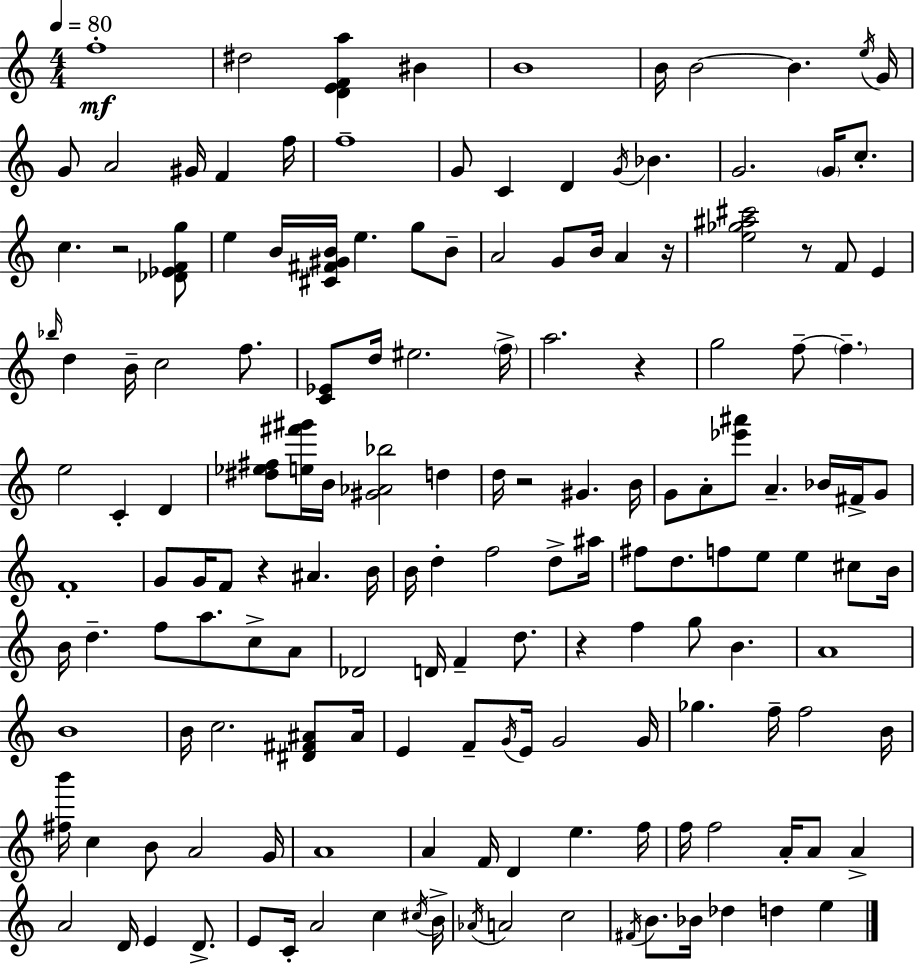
{
  \clef treble
  \numericTimeSignature
  \time 4/4
  \key a \minor
  \tempo 4 = 80
  f''1-.\mf | dis''2 <d' e' f' a''>4 bis'4 | b'1 | b'16 b'2~ b'4. \acciaccatura { e''16 } g'16 | \break g'8 a'2 gis'16 f'4 f''16 | f''1-- | g'8 c'4 d'4 \acciaccatura { g'16 } bes'4. | g'2. \parenthesize g'16 c''8.-. | \break c''4. r2 <des' ees' f' g''>8 | e''4 b'16 <cis' fis' gis' b'>16 e''4. g''8 b'8-- | a'2 g'8 b'16 a'4 r16 | <e'' ges'' ais'' cis'''>2 r8 f'8 e'4 | \break \grace { bes''16 } d''4 b'16-- c''2 f''8. | <c' ees'>8 d''16 eis''2. \parenthesize f''16-> | a''2. r4 | g''2 f''8--~ \parenthesize f''4.-- | \break e''2 c'4-. d'4 | <dis'' ees'' fis''>8 <e'' fis''' gis'''>16 b'16 <gis' aes' bes''>2 d''4 | d''16 r2 gis'4. b'16 | g'8 a'8-. <ees''' ais'''>8 a'4.-- bes'16 fis'16-> g'8 | \break f'1-. | g'8 g'16 f'8 r4 ais'4. b'16 | b'16 d''4-. f''2 d''8-> ais''16 | fis''8 d''8. f''8 e''8 e''4 cis''8 b'16 | \break b'16 d''4.-- f''8 a''8. c''8-> a'8 | des'2 d'16 f'4-- d''8. | r4 f''4 g''8 b'4. | a'1 | \break b'1 | b'16 c''2. <dis' fis' ais'>8 ais'16 | e'4 f'8-- \acciaccatura { g'16 } e'16 g'2 g'16 | ges''4. f''16-- f''2 b'16 | \break <fis'' b'''>16 c''4 b'8 a'2 g'16 | a'1 | a'4 f'16 d'4 e''4. f''16 | f''16 f''2 a'16-. a'8 a'4-> | \break a'2 d'16 e'4 d'8.-> | e'8 c'16-. a'2 c''4 \acciaccatura { cis''16 } b'16-> | \acciaccatura { aes'16 } a'2 c''2 | \acciaccatura { fis'16 } b'8. bes'16 des''4 d''4 e''4 | \break \bar "|."
}